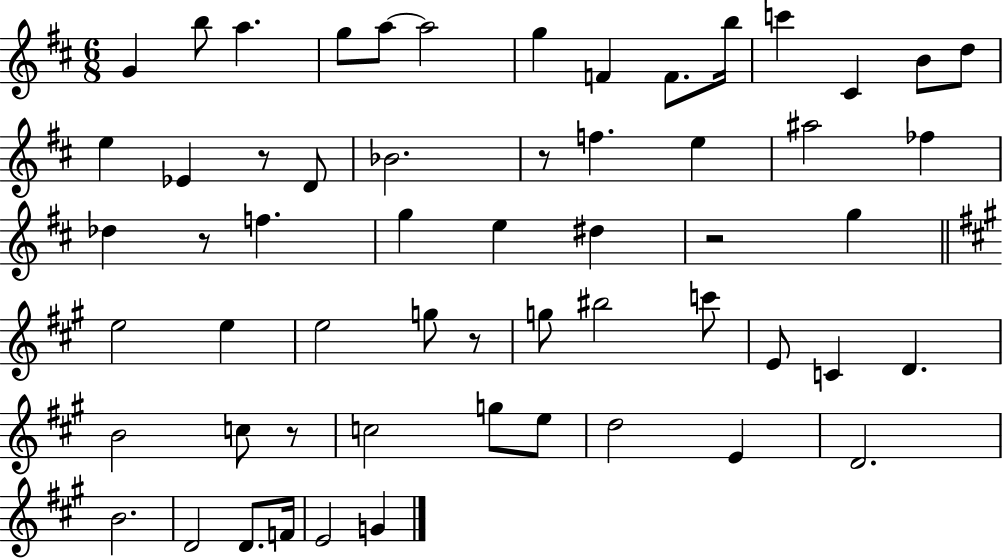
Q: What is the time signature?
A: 6/8